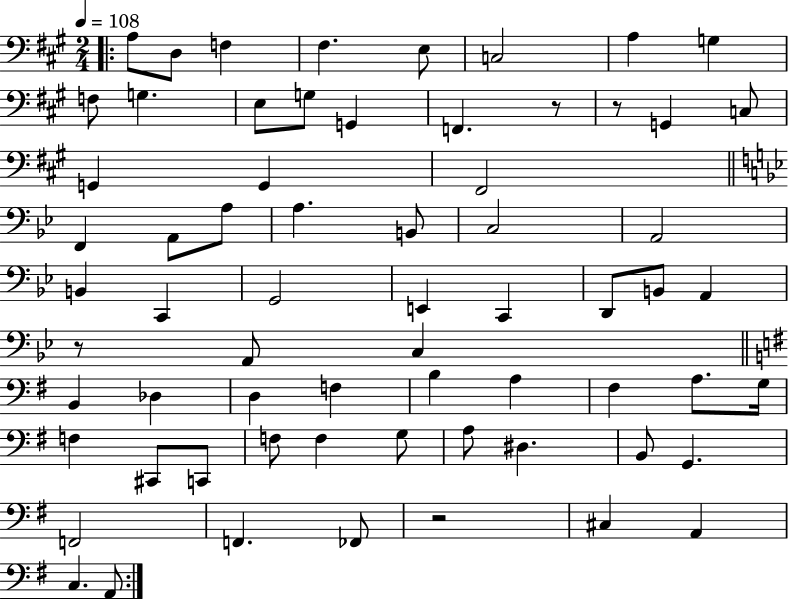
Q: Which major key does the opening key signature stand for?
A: A major